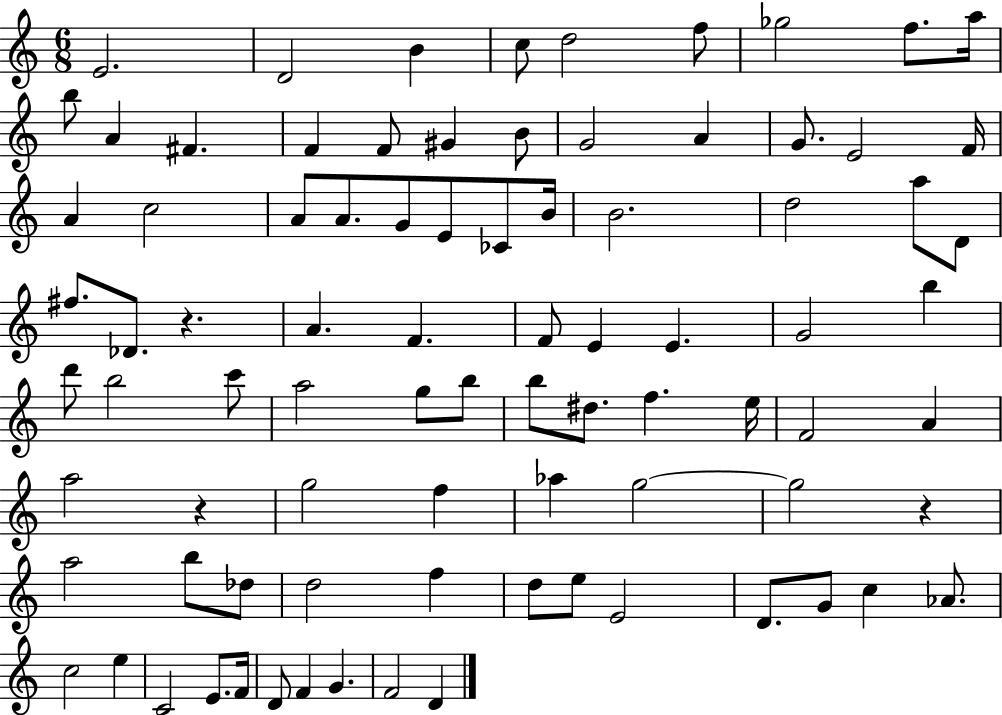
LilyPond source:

{
  \clef treble
  \numericTimeSignature
  \time 6/8
  \key c \major
  e'2. | d'2 b'4 | c''8 d''2 f''8 | ges''2 f''8. a''16 | \break b''8 a'4 fis'4. | f'4 f'8 gis'4 b'8 | g'2 a'4 | g'8. e'2 f'16 | \break a'4 c''2 | a'8 a'8. g'8 e'8 ces'8 b'16 | b'2. | d''2 a''8 d'8 | \break fis''8. des'8. r4. | a'4. f'4. | f'8 e'4 e'4. | g'2 b''4 | \break d'''8 b''2 c'''8 | a''2 g''8 b''8 | b''8 dis''8. f''4. e''16 | f'2 a'4 | \break a''2 r4 | g''2 f''4 | aes''4 g''2~ | g''2 r4 | \break a''2 b''8 des''8 | d''2 f''4 | d''8 e''8 e'2 | d'8. g'8 c''4 aes'8. | \break c''2 e''4 | c'2 e'8. f'16 | d'8 f'4 g'4. | f'2 d'4 | \break \bar "|."
}